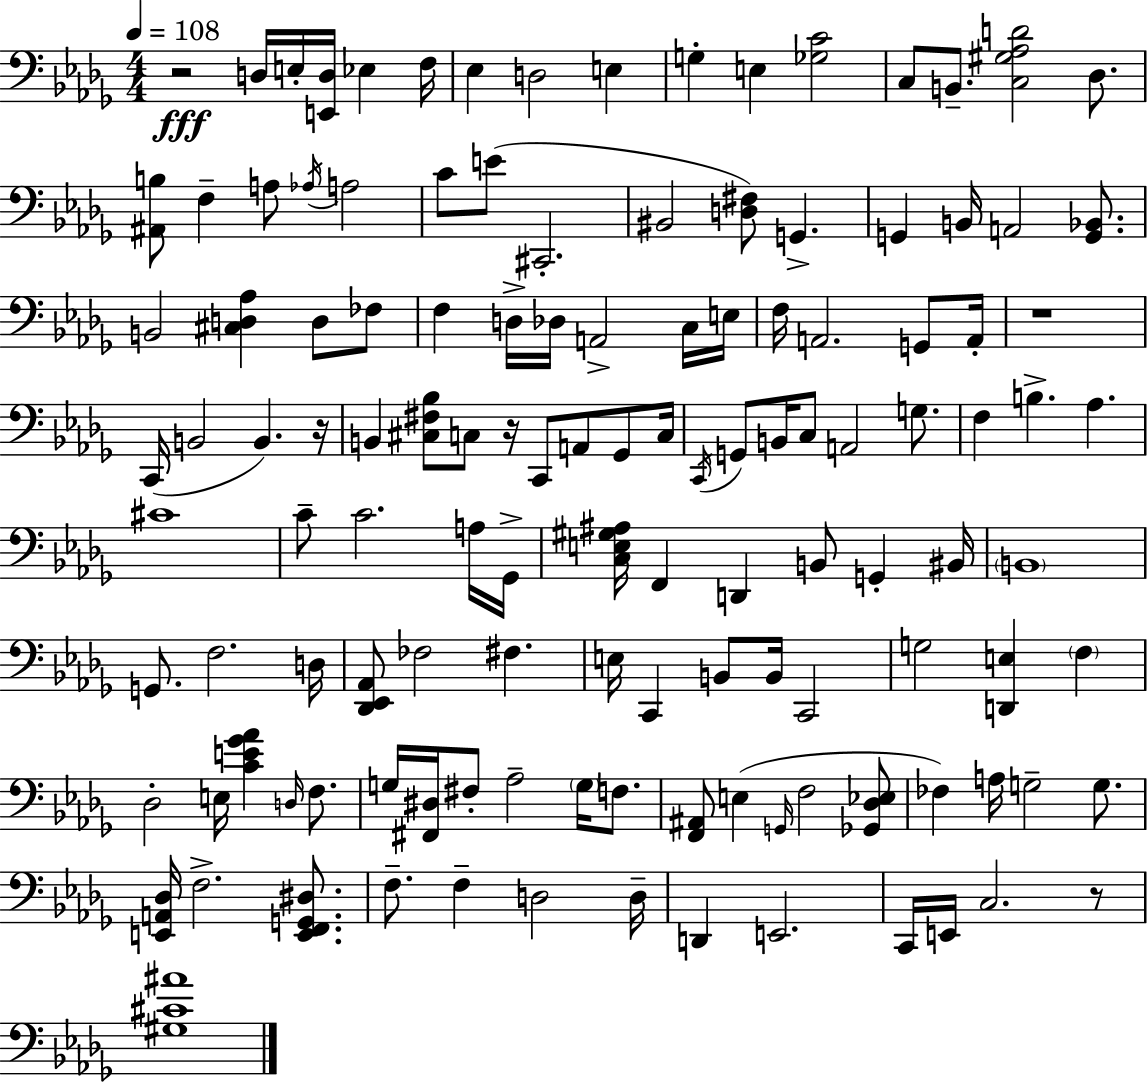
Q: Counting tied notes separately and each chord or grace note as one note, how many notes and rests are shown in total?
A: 127